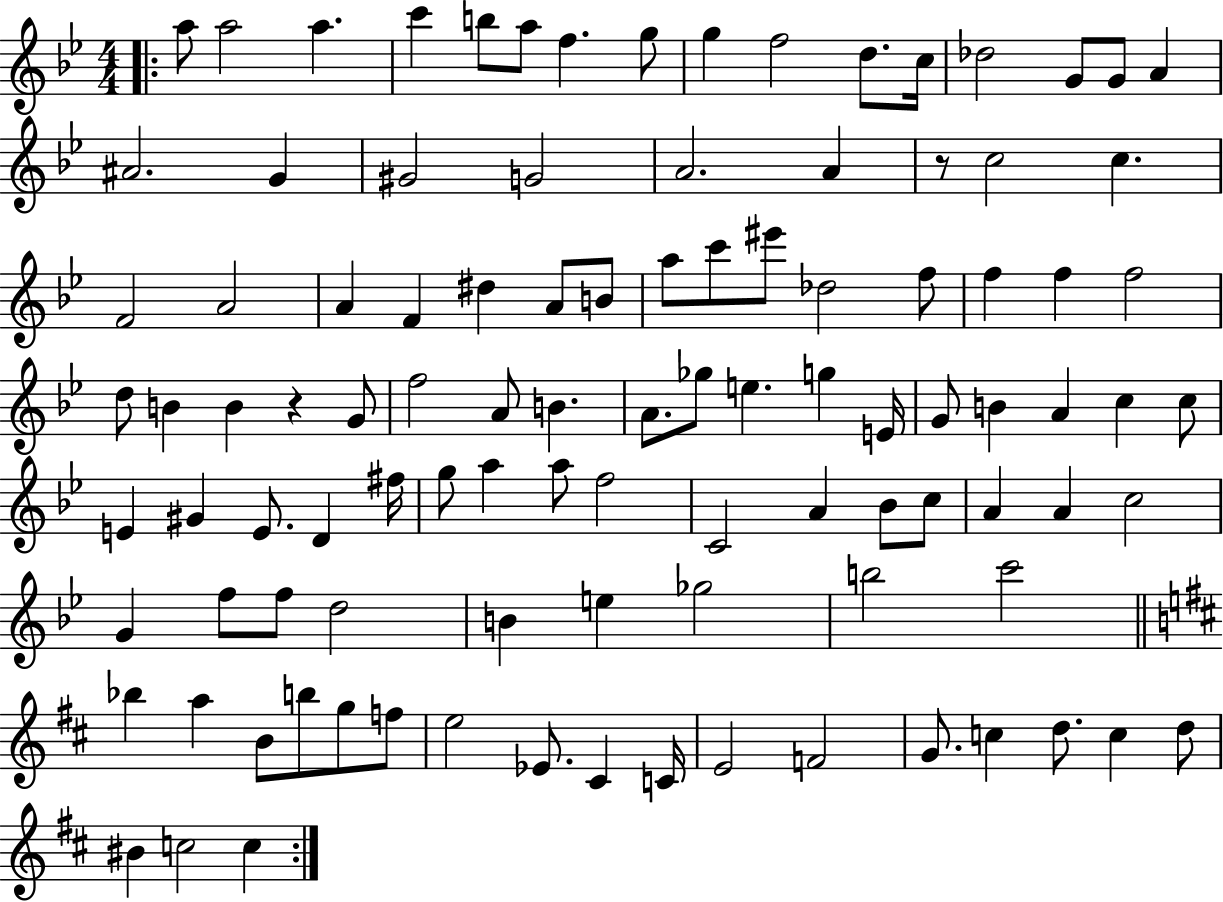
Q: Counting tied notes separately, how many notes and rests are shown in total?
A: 103